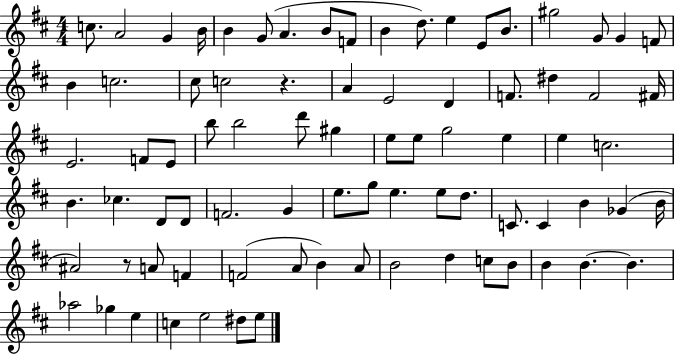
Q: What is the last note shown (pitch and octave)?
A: E5